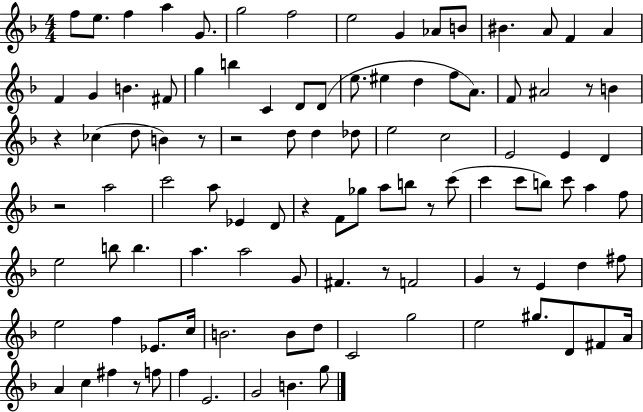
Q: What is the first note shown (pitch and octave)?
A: F5